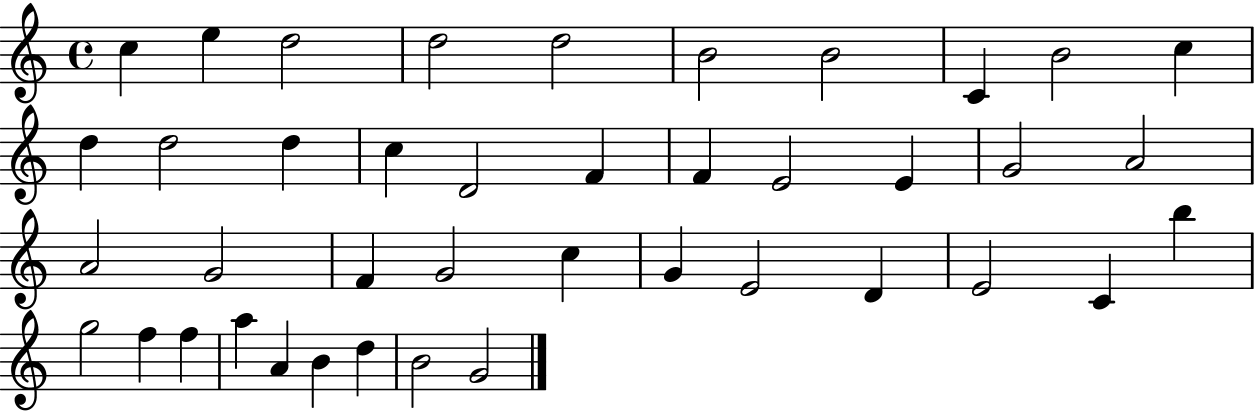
X:1
T:
M:C
L:1/8
K:C
c2 e2 d4 | d4 d4 | B4 B4 | C2 B4 c2 |
d2 d4 d2 | c2 D4 F2 | F2 E4 E2 | G4 A4 |
A4 G4 | F2 G4 c2 | G2 E4 D2 | E4 C2 b2 |
g4 f2 f2 | a2 A2 B2 d2 | B4 G4 |]